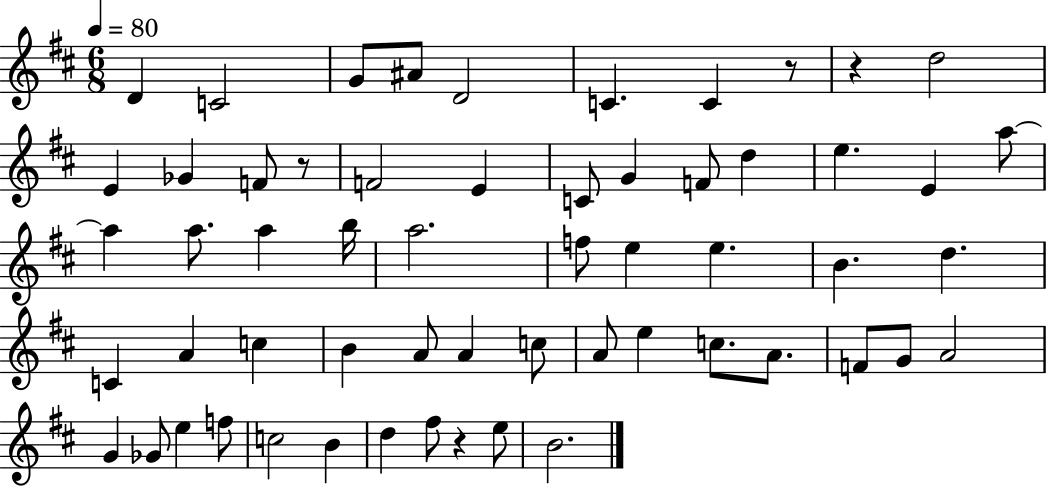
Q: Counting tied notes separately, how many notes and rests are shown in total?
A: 58